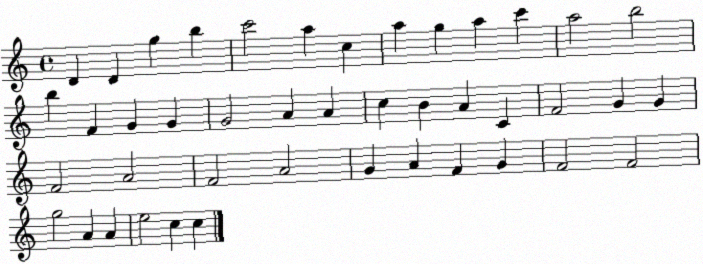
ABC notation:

X:1
T:
M:C
L:1/8
K:C
D2 D2 g2 b2 | c'4 a2 c2 | a2 g2 a2 c'2 | a4 b4 |
b2 F2 G2 G2 | G4 A2 A2 | c2 B2 A2 C2 | F4 G2 G2 |
F4 A4 | F4 A4 | G2 A2 F2 G2 | F4 F4 |
g4 A2 A2 | e4 c2 c2 |]